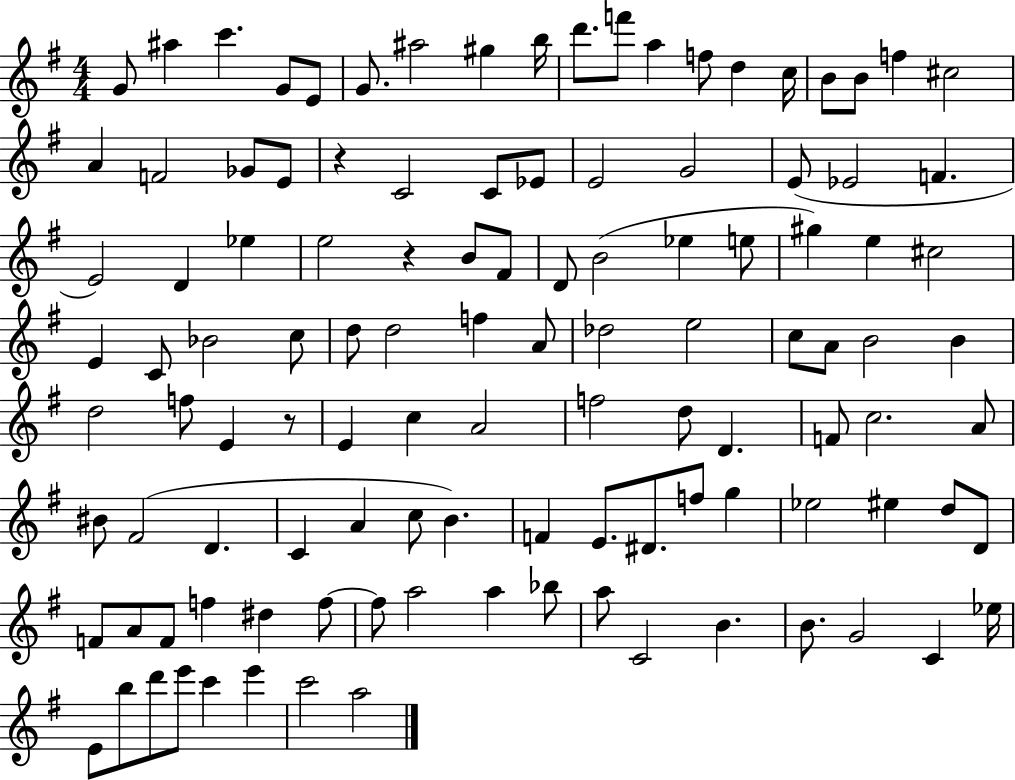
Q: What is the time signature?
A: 4/4